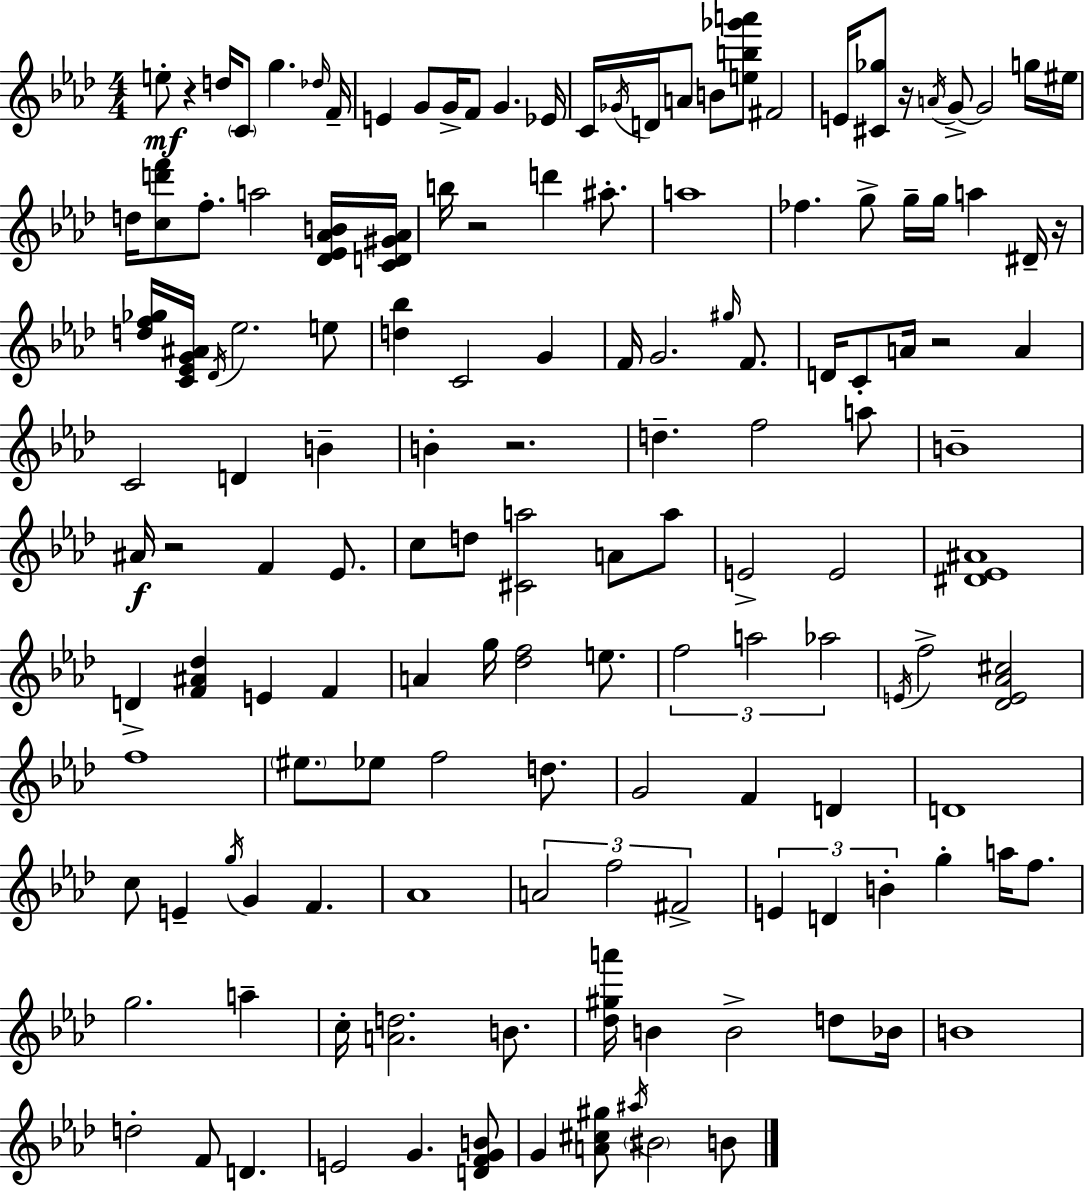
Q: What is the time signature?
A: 4/4